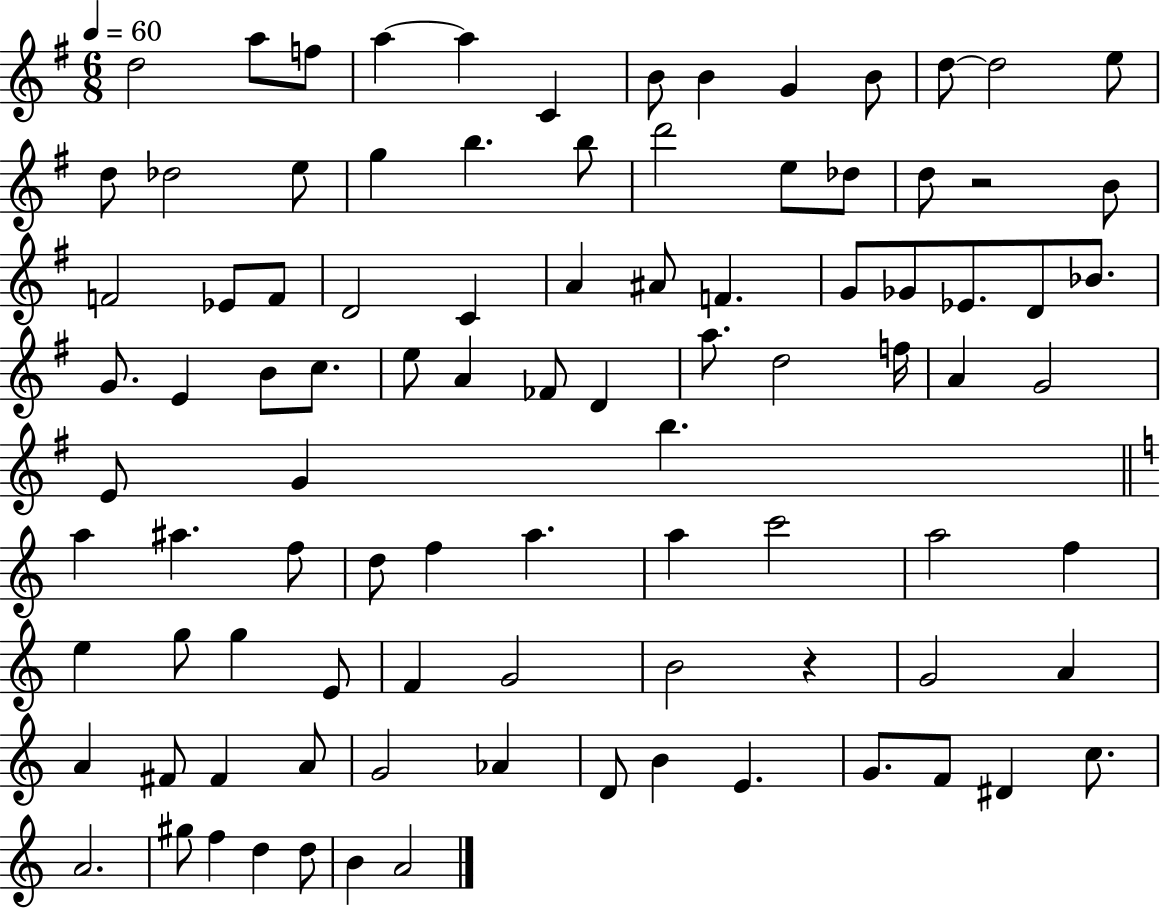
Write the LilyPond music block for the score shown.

{
  \clef treble
  \numericTimeSignature
  \time 6/8
  \key g \major
  \tempo 4 = 60
  d''2 a''8 f''8 | a''4~ a''4 c'4 | b'8 b'4 g'4 b'8 | d''8~ d''2 e''8 | \break d''8 des''2 e''8 | g''4 b''4. b''8 | d'''2 e''8 des''8 | d''8 r2 b'8 | \break f'2 ees'8 f'8 | d'2 c'4 | a'4 ais'8 f'4. | g'8 ges'8 ees'8. d'8 bes'8. | \break g'8. e'4 b'8 c''8. | e''8 a'4 fes'8 d'4 | a''8. d''2 f''16 | a'4 g'2 | \break e'8 g'4 b''4. | \bar "||" \break \key c \major a''4 ais''4. f''8 | d''8 f''4 a''4. | a''4 c'''2 | a''2 f''4 | \break e''4 g''8 g''4 e'8 | f'4 g'2 | b'2 r4 | g'2 a'4 | \break a'4 fis'8 fis'4 a'8 | g'2 aes'4 | d'8 b'4 e'4. | g'8. f'8 dis'4 c''8. | \break a'2. | gis''8 f''4 d''4 d''8 | b'4 a'2 | \bar "|."
}